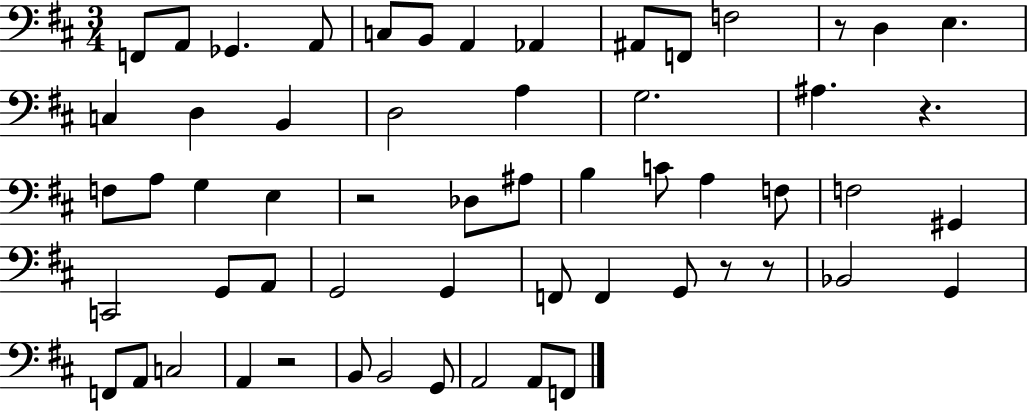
X:1
T:
M:3/4
L:1/8
K:D clef=bass
=F,, A,, _G,,3 A,, | =C, B,, A,,2 _A,,2 | ^A,, =F,, =F,4 | z D,2 E,3 |
=C,2 D,2 B,,2 | D,4 A,2 | G,6 | ^A,3 z3 |
=F, A, G,2 E,2 | z4 _D, ^A, | B,2 =C A,2 =F, | =F,4 ^G,,2 |
=C,,4 G,, A,, | G,,4 G,,2 | =F,, =F,,2 G,, z z | _B,,4 G,,2 |
=F,, A,, =C,4 | A,,2 z4 | B,, B,,4 G,, | A,,4 A,, =F,, |]